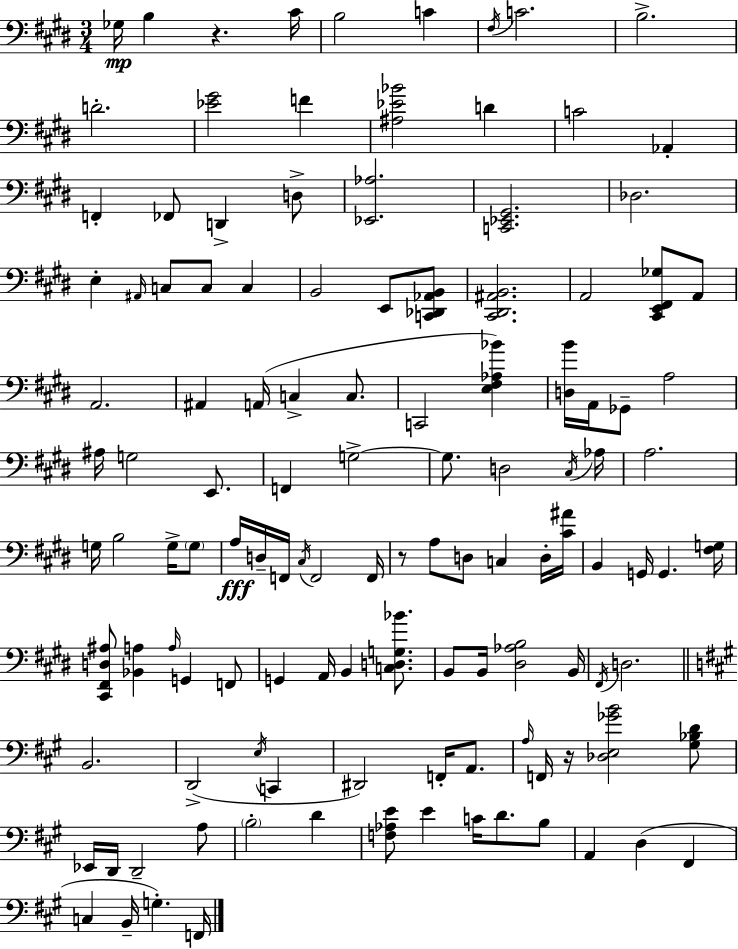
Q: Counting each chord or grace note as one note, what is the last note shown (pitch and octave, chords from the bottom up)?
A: F2